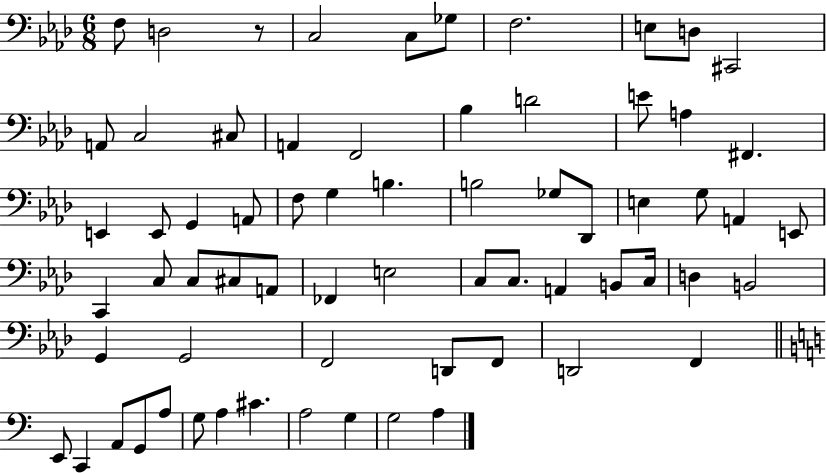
X:1
T:
M:6/8
L:1/8
K:Ab clef=bass
F, =D,4 z | C,4 C, _G, | F,6 | =E, =D, ^C,,4 |
=A,, C,4 ^C, | =A,,2 F,,4 | B,2 =D4 | =E =A,2 ^F,,3 |
=E,,2 =E,, G,,2 =A,, | F, G,2 =B,3 | =B,4 _G, D,, | =E,2 G, =A,,2 =E,, |
C,,2 C, C, ^C, =A,, | _F,,2 =E,4 | C, C,3/2 =A,,2 =B,, C,/2 | =D,2 =B,,4 |
G,,2 G,,4 | F,,4 =D,, F,, | =D,,4 F,,2 ||
K:Am clef=bass
E,, C,,2 A,, G,, A, | G, A,2 ^C3 | A,4 G,2 | G,4 A,2 |]